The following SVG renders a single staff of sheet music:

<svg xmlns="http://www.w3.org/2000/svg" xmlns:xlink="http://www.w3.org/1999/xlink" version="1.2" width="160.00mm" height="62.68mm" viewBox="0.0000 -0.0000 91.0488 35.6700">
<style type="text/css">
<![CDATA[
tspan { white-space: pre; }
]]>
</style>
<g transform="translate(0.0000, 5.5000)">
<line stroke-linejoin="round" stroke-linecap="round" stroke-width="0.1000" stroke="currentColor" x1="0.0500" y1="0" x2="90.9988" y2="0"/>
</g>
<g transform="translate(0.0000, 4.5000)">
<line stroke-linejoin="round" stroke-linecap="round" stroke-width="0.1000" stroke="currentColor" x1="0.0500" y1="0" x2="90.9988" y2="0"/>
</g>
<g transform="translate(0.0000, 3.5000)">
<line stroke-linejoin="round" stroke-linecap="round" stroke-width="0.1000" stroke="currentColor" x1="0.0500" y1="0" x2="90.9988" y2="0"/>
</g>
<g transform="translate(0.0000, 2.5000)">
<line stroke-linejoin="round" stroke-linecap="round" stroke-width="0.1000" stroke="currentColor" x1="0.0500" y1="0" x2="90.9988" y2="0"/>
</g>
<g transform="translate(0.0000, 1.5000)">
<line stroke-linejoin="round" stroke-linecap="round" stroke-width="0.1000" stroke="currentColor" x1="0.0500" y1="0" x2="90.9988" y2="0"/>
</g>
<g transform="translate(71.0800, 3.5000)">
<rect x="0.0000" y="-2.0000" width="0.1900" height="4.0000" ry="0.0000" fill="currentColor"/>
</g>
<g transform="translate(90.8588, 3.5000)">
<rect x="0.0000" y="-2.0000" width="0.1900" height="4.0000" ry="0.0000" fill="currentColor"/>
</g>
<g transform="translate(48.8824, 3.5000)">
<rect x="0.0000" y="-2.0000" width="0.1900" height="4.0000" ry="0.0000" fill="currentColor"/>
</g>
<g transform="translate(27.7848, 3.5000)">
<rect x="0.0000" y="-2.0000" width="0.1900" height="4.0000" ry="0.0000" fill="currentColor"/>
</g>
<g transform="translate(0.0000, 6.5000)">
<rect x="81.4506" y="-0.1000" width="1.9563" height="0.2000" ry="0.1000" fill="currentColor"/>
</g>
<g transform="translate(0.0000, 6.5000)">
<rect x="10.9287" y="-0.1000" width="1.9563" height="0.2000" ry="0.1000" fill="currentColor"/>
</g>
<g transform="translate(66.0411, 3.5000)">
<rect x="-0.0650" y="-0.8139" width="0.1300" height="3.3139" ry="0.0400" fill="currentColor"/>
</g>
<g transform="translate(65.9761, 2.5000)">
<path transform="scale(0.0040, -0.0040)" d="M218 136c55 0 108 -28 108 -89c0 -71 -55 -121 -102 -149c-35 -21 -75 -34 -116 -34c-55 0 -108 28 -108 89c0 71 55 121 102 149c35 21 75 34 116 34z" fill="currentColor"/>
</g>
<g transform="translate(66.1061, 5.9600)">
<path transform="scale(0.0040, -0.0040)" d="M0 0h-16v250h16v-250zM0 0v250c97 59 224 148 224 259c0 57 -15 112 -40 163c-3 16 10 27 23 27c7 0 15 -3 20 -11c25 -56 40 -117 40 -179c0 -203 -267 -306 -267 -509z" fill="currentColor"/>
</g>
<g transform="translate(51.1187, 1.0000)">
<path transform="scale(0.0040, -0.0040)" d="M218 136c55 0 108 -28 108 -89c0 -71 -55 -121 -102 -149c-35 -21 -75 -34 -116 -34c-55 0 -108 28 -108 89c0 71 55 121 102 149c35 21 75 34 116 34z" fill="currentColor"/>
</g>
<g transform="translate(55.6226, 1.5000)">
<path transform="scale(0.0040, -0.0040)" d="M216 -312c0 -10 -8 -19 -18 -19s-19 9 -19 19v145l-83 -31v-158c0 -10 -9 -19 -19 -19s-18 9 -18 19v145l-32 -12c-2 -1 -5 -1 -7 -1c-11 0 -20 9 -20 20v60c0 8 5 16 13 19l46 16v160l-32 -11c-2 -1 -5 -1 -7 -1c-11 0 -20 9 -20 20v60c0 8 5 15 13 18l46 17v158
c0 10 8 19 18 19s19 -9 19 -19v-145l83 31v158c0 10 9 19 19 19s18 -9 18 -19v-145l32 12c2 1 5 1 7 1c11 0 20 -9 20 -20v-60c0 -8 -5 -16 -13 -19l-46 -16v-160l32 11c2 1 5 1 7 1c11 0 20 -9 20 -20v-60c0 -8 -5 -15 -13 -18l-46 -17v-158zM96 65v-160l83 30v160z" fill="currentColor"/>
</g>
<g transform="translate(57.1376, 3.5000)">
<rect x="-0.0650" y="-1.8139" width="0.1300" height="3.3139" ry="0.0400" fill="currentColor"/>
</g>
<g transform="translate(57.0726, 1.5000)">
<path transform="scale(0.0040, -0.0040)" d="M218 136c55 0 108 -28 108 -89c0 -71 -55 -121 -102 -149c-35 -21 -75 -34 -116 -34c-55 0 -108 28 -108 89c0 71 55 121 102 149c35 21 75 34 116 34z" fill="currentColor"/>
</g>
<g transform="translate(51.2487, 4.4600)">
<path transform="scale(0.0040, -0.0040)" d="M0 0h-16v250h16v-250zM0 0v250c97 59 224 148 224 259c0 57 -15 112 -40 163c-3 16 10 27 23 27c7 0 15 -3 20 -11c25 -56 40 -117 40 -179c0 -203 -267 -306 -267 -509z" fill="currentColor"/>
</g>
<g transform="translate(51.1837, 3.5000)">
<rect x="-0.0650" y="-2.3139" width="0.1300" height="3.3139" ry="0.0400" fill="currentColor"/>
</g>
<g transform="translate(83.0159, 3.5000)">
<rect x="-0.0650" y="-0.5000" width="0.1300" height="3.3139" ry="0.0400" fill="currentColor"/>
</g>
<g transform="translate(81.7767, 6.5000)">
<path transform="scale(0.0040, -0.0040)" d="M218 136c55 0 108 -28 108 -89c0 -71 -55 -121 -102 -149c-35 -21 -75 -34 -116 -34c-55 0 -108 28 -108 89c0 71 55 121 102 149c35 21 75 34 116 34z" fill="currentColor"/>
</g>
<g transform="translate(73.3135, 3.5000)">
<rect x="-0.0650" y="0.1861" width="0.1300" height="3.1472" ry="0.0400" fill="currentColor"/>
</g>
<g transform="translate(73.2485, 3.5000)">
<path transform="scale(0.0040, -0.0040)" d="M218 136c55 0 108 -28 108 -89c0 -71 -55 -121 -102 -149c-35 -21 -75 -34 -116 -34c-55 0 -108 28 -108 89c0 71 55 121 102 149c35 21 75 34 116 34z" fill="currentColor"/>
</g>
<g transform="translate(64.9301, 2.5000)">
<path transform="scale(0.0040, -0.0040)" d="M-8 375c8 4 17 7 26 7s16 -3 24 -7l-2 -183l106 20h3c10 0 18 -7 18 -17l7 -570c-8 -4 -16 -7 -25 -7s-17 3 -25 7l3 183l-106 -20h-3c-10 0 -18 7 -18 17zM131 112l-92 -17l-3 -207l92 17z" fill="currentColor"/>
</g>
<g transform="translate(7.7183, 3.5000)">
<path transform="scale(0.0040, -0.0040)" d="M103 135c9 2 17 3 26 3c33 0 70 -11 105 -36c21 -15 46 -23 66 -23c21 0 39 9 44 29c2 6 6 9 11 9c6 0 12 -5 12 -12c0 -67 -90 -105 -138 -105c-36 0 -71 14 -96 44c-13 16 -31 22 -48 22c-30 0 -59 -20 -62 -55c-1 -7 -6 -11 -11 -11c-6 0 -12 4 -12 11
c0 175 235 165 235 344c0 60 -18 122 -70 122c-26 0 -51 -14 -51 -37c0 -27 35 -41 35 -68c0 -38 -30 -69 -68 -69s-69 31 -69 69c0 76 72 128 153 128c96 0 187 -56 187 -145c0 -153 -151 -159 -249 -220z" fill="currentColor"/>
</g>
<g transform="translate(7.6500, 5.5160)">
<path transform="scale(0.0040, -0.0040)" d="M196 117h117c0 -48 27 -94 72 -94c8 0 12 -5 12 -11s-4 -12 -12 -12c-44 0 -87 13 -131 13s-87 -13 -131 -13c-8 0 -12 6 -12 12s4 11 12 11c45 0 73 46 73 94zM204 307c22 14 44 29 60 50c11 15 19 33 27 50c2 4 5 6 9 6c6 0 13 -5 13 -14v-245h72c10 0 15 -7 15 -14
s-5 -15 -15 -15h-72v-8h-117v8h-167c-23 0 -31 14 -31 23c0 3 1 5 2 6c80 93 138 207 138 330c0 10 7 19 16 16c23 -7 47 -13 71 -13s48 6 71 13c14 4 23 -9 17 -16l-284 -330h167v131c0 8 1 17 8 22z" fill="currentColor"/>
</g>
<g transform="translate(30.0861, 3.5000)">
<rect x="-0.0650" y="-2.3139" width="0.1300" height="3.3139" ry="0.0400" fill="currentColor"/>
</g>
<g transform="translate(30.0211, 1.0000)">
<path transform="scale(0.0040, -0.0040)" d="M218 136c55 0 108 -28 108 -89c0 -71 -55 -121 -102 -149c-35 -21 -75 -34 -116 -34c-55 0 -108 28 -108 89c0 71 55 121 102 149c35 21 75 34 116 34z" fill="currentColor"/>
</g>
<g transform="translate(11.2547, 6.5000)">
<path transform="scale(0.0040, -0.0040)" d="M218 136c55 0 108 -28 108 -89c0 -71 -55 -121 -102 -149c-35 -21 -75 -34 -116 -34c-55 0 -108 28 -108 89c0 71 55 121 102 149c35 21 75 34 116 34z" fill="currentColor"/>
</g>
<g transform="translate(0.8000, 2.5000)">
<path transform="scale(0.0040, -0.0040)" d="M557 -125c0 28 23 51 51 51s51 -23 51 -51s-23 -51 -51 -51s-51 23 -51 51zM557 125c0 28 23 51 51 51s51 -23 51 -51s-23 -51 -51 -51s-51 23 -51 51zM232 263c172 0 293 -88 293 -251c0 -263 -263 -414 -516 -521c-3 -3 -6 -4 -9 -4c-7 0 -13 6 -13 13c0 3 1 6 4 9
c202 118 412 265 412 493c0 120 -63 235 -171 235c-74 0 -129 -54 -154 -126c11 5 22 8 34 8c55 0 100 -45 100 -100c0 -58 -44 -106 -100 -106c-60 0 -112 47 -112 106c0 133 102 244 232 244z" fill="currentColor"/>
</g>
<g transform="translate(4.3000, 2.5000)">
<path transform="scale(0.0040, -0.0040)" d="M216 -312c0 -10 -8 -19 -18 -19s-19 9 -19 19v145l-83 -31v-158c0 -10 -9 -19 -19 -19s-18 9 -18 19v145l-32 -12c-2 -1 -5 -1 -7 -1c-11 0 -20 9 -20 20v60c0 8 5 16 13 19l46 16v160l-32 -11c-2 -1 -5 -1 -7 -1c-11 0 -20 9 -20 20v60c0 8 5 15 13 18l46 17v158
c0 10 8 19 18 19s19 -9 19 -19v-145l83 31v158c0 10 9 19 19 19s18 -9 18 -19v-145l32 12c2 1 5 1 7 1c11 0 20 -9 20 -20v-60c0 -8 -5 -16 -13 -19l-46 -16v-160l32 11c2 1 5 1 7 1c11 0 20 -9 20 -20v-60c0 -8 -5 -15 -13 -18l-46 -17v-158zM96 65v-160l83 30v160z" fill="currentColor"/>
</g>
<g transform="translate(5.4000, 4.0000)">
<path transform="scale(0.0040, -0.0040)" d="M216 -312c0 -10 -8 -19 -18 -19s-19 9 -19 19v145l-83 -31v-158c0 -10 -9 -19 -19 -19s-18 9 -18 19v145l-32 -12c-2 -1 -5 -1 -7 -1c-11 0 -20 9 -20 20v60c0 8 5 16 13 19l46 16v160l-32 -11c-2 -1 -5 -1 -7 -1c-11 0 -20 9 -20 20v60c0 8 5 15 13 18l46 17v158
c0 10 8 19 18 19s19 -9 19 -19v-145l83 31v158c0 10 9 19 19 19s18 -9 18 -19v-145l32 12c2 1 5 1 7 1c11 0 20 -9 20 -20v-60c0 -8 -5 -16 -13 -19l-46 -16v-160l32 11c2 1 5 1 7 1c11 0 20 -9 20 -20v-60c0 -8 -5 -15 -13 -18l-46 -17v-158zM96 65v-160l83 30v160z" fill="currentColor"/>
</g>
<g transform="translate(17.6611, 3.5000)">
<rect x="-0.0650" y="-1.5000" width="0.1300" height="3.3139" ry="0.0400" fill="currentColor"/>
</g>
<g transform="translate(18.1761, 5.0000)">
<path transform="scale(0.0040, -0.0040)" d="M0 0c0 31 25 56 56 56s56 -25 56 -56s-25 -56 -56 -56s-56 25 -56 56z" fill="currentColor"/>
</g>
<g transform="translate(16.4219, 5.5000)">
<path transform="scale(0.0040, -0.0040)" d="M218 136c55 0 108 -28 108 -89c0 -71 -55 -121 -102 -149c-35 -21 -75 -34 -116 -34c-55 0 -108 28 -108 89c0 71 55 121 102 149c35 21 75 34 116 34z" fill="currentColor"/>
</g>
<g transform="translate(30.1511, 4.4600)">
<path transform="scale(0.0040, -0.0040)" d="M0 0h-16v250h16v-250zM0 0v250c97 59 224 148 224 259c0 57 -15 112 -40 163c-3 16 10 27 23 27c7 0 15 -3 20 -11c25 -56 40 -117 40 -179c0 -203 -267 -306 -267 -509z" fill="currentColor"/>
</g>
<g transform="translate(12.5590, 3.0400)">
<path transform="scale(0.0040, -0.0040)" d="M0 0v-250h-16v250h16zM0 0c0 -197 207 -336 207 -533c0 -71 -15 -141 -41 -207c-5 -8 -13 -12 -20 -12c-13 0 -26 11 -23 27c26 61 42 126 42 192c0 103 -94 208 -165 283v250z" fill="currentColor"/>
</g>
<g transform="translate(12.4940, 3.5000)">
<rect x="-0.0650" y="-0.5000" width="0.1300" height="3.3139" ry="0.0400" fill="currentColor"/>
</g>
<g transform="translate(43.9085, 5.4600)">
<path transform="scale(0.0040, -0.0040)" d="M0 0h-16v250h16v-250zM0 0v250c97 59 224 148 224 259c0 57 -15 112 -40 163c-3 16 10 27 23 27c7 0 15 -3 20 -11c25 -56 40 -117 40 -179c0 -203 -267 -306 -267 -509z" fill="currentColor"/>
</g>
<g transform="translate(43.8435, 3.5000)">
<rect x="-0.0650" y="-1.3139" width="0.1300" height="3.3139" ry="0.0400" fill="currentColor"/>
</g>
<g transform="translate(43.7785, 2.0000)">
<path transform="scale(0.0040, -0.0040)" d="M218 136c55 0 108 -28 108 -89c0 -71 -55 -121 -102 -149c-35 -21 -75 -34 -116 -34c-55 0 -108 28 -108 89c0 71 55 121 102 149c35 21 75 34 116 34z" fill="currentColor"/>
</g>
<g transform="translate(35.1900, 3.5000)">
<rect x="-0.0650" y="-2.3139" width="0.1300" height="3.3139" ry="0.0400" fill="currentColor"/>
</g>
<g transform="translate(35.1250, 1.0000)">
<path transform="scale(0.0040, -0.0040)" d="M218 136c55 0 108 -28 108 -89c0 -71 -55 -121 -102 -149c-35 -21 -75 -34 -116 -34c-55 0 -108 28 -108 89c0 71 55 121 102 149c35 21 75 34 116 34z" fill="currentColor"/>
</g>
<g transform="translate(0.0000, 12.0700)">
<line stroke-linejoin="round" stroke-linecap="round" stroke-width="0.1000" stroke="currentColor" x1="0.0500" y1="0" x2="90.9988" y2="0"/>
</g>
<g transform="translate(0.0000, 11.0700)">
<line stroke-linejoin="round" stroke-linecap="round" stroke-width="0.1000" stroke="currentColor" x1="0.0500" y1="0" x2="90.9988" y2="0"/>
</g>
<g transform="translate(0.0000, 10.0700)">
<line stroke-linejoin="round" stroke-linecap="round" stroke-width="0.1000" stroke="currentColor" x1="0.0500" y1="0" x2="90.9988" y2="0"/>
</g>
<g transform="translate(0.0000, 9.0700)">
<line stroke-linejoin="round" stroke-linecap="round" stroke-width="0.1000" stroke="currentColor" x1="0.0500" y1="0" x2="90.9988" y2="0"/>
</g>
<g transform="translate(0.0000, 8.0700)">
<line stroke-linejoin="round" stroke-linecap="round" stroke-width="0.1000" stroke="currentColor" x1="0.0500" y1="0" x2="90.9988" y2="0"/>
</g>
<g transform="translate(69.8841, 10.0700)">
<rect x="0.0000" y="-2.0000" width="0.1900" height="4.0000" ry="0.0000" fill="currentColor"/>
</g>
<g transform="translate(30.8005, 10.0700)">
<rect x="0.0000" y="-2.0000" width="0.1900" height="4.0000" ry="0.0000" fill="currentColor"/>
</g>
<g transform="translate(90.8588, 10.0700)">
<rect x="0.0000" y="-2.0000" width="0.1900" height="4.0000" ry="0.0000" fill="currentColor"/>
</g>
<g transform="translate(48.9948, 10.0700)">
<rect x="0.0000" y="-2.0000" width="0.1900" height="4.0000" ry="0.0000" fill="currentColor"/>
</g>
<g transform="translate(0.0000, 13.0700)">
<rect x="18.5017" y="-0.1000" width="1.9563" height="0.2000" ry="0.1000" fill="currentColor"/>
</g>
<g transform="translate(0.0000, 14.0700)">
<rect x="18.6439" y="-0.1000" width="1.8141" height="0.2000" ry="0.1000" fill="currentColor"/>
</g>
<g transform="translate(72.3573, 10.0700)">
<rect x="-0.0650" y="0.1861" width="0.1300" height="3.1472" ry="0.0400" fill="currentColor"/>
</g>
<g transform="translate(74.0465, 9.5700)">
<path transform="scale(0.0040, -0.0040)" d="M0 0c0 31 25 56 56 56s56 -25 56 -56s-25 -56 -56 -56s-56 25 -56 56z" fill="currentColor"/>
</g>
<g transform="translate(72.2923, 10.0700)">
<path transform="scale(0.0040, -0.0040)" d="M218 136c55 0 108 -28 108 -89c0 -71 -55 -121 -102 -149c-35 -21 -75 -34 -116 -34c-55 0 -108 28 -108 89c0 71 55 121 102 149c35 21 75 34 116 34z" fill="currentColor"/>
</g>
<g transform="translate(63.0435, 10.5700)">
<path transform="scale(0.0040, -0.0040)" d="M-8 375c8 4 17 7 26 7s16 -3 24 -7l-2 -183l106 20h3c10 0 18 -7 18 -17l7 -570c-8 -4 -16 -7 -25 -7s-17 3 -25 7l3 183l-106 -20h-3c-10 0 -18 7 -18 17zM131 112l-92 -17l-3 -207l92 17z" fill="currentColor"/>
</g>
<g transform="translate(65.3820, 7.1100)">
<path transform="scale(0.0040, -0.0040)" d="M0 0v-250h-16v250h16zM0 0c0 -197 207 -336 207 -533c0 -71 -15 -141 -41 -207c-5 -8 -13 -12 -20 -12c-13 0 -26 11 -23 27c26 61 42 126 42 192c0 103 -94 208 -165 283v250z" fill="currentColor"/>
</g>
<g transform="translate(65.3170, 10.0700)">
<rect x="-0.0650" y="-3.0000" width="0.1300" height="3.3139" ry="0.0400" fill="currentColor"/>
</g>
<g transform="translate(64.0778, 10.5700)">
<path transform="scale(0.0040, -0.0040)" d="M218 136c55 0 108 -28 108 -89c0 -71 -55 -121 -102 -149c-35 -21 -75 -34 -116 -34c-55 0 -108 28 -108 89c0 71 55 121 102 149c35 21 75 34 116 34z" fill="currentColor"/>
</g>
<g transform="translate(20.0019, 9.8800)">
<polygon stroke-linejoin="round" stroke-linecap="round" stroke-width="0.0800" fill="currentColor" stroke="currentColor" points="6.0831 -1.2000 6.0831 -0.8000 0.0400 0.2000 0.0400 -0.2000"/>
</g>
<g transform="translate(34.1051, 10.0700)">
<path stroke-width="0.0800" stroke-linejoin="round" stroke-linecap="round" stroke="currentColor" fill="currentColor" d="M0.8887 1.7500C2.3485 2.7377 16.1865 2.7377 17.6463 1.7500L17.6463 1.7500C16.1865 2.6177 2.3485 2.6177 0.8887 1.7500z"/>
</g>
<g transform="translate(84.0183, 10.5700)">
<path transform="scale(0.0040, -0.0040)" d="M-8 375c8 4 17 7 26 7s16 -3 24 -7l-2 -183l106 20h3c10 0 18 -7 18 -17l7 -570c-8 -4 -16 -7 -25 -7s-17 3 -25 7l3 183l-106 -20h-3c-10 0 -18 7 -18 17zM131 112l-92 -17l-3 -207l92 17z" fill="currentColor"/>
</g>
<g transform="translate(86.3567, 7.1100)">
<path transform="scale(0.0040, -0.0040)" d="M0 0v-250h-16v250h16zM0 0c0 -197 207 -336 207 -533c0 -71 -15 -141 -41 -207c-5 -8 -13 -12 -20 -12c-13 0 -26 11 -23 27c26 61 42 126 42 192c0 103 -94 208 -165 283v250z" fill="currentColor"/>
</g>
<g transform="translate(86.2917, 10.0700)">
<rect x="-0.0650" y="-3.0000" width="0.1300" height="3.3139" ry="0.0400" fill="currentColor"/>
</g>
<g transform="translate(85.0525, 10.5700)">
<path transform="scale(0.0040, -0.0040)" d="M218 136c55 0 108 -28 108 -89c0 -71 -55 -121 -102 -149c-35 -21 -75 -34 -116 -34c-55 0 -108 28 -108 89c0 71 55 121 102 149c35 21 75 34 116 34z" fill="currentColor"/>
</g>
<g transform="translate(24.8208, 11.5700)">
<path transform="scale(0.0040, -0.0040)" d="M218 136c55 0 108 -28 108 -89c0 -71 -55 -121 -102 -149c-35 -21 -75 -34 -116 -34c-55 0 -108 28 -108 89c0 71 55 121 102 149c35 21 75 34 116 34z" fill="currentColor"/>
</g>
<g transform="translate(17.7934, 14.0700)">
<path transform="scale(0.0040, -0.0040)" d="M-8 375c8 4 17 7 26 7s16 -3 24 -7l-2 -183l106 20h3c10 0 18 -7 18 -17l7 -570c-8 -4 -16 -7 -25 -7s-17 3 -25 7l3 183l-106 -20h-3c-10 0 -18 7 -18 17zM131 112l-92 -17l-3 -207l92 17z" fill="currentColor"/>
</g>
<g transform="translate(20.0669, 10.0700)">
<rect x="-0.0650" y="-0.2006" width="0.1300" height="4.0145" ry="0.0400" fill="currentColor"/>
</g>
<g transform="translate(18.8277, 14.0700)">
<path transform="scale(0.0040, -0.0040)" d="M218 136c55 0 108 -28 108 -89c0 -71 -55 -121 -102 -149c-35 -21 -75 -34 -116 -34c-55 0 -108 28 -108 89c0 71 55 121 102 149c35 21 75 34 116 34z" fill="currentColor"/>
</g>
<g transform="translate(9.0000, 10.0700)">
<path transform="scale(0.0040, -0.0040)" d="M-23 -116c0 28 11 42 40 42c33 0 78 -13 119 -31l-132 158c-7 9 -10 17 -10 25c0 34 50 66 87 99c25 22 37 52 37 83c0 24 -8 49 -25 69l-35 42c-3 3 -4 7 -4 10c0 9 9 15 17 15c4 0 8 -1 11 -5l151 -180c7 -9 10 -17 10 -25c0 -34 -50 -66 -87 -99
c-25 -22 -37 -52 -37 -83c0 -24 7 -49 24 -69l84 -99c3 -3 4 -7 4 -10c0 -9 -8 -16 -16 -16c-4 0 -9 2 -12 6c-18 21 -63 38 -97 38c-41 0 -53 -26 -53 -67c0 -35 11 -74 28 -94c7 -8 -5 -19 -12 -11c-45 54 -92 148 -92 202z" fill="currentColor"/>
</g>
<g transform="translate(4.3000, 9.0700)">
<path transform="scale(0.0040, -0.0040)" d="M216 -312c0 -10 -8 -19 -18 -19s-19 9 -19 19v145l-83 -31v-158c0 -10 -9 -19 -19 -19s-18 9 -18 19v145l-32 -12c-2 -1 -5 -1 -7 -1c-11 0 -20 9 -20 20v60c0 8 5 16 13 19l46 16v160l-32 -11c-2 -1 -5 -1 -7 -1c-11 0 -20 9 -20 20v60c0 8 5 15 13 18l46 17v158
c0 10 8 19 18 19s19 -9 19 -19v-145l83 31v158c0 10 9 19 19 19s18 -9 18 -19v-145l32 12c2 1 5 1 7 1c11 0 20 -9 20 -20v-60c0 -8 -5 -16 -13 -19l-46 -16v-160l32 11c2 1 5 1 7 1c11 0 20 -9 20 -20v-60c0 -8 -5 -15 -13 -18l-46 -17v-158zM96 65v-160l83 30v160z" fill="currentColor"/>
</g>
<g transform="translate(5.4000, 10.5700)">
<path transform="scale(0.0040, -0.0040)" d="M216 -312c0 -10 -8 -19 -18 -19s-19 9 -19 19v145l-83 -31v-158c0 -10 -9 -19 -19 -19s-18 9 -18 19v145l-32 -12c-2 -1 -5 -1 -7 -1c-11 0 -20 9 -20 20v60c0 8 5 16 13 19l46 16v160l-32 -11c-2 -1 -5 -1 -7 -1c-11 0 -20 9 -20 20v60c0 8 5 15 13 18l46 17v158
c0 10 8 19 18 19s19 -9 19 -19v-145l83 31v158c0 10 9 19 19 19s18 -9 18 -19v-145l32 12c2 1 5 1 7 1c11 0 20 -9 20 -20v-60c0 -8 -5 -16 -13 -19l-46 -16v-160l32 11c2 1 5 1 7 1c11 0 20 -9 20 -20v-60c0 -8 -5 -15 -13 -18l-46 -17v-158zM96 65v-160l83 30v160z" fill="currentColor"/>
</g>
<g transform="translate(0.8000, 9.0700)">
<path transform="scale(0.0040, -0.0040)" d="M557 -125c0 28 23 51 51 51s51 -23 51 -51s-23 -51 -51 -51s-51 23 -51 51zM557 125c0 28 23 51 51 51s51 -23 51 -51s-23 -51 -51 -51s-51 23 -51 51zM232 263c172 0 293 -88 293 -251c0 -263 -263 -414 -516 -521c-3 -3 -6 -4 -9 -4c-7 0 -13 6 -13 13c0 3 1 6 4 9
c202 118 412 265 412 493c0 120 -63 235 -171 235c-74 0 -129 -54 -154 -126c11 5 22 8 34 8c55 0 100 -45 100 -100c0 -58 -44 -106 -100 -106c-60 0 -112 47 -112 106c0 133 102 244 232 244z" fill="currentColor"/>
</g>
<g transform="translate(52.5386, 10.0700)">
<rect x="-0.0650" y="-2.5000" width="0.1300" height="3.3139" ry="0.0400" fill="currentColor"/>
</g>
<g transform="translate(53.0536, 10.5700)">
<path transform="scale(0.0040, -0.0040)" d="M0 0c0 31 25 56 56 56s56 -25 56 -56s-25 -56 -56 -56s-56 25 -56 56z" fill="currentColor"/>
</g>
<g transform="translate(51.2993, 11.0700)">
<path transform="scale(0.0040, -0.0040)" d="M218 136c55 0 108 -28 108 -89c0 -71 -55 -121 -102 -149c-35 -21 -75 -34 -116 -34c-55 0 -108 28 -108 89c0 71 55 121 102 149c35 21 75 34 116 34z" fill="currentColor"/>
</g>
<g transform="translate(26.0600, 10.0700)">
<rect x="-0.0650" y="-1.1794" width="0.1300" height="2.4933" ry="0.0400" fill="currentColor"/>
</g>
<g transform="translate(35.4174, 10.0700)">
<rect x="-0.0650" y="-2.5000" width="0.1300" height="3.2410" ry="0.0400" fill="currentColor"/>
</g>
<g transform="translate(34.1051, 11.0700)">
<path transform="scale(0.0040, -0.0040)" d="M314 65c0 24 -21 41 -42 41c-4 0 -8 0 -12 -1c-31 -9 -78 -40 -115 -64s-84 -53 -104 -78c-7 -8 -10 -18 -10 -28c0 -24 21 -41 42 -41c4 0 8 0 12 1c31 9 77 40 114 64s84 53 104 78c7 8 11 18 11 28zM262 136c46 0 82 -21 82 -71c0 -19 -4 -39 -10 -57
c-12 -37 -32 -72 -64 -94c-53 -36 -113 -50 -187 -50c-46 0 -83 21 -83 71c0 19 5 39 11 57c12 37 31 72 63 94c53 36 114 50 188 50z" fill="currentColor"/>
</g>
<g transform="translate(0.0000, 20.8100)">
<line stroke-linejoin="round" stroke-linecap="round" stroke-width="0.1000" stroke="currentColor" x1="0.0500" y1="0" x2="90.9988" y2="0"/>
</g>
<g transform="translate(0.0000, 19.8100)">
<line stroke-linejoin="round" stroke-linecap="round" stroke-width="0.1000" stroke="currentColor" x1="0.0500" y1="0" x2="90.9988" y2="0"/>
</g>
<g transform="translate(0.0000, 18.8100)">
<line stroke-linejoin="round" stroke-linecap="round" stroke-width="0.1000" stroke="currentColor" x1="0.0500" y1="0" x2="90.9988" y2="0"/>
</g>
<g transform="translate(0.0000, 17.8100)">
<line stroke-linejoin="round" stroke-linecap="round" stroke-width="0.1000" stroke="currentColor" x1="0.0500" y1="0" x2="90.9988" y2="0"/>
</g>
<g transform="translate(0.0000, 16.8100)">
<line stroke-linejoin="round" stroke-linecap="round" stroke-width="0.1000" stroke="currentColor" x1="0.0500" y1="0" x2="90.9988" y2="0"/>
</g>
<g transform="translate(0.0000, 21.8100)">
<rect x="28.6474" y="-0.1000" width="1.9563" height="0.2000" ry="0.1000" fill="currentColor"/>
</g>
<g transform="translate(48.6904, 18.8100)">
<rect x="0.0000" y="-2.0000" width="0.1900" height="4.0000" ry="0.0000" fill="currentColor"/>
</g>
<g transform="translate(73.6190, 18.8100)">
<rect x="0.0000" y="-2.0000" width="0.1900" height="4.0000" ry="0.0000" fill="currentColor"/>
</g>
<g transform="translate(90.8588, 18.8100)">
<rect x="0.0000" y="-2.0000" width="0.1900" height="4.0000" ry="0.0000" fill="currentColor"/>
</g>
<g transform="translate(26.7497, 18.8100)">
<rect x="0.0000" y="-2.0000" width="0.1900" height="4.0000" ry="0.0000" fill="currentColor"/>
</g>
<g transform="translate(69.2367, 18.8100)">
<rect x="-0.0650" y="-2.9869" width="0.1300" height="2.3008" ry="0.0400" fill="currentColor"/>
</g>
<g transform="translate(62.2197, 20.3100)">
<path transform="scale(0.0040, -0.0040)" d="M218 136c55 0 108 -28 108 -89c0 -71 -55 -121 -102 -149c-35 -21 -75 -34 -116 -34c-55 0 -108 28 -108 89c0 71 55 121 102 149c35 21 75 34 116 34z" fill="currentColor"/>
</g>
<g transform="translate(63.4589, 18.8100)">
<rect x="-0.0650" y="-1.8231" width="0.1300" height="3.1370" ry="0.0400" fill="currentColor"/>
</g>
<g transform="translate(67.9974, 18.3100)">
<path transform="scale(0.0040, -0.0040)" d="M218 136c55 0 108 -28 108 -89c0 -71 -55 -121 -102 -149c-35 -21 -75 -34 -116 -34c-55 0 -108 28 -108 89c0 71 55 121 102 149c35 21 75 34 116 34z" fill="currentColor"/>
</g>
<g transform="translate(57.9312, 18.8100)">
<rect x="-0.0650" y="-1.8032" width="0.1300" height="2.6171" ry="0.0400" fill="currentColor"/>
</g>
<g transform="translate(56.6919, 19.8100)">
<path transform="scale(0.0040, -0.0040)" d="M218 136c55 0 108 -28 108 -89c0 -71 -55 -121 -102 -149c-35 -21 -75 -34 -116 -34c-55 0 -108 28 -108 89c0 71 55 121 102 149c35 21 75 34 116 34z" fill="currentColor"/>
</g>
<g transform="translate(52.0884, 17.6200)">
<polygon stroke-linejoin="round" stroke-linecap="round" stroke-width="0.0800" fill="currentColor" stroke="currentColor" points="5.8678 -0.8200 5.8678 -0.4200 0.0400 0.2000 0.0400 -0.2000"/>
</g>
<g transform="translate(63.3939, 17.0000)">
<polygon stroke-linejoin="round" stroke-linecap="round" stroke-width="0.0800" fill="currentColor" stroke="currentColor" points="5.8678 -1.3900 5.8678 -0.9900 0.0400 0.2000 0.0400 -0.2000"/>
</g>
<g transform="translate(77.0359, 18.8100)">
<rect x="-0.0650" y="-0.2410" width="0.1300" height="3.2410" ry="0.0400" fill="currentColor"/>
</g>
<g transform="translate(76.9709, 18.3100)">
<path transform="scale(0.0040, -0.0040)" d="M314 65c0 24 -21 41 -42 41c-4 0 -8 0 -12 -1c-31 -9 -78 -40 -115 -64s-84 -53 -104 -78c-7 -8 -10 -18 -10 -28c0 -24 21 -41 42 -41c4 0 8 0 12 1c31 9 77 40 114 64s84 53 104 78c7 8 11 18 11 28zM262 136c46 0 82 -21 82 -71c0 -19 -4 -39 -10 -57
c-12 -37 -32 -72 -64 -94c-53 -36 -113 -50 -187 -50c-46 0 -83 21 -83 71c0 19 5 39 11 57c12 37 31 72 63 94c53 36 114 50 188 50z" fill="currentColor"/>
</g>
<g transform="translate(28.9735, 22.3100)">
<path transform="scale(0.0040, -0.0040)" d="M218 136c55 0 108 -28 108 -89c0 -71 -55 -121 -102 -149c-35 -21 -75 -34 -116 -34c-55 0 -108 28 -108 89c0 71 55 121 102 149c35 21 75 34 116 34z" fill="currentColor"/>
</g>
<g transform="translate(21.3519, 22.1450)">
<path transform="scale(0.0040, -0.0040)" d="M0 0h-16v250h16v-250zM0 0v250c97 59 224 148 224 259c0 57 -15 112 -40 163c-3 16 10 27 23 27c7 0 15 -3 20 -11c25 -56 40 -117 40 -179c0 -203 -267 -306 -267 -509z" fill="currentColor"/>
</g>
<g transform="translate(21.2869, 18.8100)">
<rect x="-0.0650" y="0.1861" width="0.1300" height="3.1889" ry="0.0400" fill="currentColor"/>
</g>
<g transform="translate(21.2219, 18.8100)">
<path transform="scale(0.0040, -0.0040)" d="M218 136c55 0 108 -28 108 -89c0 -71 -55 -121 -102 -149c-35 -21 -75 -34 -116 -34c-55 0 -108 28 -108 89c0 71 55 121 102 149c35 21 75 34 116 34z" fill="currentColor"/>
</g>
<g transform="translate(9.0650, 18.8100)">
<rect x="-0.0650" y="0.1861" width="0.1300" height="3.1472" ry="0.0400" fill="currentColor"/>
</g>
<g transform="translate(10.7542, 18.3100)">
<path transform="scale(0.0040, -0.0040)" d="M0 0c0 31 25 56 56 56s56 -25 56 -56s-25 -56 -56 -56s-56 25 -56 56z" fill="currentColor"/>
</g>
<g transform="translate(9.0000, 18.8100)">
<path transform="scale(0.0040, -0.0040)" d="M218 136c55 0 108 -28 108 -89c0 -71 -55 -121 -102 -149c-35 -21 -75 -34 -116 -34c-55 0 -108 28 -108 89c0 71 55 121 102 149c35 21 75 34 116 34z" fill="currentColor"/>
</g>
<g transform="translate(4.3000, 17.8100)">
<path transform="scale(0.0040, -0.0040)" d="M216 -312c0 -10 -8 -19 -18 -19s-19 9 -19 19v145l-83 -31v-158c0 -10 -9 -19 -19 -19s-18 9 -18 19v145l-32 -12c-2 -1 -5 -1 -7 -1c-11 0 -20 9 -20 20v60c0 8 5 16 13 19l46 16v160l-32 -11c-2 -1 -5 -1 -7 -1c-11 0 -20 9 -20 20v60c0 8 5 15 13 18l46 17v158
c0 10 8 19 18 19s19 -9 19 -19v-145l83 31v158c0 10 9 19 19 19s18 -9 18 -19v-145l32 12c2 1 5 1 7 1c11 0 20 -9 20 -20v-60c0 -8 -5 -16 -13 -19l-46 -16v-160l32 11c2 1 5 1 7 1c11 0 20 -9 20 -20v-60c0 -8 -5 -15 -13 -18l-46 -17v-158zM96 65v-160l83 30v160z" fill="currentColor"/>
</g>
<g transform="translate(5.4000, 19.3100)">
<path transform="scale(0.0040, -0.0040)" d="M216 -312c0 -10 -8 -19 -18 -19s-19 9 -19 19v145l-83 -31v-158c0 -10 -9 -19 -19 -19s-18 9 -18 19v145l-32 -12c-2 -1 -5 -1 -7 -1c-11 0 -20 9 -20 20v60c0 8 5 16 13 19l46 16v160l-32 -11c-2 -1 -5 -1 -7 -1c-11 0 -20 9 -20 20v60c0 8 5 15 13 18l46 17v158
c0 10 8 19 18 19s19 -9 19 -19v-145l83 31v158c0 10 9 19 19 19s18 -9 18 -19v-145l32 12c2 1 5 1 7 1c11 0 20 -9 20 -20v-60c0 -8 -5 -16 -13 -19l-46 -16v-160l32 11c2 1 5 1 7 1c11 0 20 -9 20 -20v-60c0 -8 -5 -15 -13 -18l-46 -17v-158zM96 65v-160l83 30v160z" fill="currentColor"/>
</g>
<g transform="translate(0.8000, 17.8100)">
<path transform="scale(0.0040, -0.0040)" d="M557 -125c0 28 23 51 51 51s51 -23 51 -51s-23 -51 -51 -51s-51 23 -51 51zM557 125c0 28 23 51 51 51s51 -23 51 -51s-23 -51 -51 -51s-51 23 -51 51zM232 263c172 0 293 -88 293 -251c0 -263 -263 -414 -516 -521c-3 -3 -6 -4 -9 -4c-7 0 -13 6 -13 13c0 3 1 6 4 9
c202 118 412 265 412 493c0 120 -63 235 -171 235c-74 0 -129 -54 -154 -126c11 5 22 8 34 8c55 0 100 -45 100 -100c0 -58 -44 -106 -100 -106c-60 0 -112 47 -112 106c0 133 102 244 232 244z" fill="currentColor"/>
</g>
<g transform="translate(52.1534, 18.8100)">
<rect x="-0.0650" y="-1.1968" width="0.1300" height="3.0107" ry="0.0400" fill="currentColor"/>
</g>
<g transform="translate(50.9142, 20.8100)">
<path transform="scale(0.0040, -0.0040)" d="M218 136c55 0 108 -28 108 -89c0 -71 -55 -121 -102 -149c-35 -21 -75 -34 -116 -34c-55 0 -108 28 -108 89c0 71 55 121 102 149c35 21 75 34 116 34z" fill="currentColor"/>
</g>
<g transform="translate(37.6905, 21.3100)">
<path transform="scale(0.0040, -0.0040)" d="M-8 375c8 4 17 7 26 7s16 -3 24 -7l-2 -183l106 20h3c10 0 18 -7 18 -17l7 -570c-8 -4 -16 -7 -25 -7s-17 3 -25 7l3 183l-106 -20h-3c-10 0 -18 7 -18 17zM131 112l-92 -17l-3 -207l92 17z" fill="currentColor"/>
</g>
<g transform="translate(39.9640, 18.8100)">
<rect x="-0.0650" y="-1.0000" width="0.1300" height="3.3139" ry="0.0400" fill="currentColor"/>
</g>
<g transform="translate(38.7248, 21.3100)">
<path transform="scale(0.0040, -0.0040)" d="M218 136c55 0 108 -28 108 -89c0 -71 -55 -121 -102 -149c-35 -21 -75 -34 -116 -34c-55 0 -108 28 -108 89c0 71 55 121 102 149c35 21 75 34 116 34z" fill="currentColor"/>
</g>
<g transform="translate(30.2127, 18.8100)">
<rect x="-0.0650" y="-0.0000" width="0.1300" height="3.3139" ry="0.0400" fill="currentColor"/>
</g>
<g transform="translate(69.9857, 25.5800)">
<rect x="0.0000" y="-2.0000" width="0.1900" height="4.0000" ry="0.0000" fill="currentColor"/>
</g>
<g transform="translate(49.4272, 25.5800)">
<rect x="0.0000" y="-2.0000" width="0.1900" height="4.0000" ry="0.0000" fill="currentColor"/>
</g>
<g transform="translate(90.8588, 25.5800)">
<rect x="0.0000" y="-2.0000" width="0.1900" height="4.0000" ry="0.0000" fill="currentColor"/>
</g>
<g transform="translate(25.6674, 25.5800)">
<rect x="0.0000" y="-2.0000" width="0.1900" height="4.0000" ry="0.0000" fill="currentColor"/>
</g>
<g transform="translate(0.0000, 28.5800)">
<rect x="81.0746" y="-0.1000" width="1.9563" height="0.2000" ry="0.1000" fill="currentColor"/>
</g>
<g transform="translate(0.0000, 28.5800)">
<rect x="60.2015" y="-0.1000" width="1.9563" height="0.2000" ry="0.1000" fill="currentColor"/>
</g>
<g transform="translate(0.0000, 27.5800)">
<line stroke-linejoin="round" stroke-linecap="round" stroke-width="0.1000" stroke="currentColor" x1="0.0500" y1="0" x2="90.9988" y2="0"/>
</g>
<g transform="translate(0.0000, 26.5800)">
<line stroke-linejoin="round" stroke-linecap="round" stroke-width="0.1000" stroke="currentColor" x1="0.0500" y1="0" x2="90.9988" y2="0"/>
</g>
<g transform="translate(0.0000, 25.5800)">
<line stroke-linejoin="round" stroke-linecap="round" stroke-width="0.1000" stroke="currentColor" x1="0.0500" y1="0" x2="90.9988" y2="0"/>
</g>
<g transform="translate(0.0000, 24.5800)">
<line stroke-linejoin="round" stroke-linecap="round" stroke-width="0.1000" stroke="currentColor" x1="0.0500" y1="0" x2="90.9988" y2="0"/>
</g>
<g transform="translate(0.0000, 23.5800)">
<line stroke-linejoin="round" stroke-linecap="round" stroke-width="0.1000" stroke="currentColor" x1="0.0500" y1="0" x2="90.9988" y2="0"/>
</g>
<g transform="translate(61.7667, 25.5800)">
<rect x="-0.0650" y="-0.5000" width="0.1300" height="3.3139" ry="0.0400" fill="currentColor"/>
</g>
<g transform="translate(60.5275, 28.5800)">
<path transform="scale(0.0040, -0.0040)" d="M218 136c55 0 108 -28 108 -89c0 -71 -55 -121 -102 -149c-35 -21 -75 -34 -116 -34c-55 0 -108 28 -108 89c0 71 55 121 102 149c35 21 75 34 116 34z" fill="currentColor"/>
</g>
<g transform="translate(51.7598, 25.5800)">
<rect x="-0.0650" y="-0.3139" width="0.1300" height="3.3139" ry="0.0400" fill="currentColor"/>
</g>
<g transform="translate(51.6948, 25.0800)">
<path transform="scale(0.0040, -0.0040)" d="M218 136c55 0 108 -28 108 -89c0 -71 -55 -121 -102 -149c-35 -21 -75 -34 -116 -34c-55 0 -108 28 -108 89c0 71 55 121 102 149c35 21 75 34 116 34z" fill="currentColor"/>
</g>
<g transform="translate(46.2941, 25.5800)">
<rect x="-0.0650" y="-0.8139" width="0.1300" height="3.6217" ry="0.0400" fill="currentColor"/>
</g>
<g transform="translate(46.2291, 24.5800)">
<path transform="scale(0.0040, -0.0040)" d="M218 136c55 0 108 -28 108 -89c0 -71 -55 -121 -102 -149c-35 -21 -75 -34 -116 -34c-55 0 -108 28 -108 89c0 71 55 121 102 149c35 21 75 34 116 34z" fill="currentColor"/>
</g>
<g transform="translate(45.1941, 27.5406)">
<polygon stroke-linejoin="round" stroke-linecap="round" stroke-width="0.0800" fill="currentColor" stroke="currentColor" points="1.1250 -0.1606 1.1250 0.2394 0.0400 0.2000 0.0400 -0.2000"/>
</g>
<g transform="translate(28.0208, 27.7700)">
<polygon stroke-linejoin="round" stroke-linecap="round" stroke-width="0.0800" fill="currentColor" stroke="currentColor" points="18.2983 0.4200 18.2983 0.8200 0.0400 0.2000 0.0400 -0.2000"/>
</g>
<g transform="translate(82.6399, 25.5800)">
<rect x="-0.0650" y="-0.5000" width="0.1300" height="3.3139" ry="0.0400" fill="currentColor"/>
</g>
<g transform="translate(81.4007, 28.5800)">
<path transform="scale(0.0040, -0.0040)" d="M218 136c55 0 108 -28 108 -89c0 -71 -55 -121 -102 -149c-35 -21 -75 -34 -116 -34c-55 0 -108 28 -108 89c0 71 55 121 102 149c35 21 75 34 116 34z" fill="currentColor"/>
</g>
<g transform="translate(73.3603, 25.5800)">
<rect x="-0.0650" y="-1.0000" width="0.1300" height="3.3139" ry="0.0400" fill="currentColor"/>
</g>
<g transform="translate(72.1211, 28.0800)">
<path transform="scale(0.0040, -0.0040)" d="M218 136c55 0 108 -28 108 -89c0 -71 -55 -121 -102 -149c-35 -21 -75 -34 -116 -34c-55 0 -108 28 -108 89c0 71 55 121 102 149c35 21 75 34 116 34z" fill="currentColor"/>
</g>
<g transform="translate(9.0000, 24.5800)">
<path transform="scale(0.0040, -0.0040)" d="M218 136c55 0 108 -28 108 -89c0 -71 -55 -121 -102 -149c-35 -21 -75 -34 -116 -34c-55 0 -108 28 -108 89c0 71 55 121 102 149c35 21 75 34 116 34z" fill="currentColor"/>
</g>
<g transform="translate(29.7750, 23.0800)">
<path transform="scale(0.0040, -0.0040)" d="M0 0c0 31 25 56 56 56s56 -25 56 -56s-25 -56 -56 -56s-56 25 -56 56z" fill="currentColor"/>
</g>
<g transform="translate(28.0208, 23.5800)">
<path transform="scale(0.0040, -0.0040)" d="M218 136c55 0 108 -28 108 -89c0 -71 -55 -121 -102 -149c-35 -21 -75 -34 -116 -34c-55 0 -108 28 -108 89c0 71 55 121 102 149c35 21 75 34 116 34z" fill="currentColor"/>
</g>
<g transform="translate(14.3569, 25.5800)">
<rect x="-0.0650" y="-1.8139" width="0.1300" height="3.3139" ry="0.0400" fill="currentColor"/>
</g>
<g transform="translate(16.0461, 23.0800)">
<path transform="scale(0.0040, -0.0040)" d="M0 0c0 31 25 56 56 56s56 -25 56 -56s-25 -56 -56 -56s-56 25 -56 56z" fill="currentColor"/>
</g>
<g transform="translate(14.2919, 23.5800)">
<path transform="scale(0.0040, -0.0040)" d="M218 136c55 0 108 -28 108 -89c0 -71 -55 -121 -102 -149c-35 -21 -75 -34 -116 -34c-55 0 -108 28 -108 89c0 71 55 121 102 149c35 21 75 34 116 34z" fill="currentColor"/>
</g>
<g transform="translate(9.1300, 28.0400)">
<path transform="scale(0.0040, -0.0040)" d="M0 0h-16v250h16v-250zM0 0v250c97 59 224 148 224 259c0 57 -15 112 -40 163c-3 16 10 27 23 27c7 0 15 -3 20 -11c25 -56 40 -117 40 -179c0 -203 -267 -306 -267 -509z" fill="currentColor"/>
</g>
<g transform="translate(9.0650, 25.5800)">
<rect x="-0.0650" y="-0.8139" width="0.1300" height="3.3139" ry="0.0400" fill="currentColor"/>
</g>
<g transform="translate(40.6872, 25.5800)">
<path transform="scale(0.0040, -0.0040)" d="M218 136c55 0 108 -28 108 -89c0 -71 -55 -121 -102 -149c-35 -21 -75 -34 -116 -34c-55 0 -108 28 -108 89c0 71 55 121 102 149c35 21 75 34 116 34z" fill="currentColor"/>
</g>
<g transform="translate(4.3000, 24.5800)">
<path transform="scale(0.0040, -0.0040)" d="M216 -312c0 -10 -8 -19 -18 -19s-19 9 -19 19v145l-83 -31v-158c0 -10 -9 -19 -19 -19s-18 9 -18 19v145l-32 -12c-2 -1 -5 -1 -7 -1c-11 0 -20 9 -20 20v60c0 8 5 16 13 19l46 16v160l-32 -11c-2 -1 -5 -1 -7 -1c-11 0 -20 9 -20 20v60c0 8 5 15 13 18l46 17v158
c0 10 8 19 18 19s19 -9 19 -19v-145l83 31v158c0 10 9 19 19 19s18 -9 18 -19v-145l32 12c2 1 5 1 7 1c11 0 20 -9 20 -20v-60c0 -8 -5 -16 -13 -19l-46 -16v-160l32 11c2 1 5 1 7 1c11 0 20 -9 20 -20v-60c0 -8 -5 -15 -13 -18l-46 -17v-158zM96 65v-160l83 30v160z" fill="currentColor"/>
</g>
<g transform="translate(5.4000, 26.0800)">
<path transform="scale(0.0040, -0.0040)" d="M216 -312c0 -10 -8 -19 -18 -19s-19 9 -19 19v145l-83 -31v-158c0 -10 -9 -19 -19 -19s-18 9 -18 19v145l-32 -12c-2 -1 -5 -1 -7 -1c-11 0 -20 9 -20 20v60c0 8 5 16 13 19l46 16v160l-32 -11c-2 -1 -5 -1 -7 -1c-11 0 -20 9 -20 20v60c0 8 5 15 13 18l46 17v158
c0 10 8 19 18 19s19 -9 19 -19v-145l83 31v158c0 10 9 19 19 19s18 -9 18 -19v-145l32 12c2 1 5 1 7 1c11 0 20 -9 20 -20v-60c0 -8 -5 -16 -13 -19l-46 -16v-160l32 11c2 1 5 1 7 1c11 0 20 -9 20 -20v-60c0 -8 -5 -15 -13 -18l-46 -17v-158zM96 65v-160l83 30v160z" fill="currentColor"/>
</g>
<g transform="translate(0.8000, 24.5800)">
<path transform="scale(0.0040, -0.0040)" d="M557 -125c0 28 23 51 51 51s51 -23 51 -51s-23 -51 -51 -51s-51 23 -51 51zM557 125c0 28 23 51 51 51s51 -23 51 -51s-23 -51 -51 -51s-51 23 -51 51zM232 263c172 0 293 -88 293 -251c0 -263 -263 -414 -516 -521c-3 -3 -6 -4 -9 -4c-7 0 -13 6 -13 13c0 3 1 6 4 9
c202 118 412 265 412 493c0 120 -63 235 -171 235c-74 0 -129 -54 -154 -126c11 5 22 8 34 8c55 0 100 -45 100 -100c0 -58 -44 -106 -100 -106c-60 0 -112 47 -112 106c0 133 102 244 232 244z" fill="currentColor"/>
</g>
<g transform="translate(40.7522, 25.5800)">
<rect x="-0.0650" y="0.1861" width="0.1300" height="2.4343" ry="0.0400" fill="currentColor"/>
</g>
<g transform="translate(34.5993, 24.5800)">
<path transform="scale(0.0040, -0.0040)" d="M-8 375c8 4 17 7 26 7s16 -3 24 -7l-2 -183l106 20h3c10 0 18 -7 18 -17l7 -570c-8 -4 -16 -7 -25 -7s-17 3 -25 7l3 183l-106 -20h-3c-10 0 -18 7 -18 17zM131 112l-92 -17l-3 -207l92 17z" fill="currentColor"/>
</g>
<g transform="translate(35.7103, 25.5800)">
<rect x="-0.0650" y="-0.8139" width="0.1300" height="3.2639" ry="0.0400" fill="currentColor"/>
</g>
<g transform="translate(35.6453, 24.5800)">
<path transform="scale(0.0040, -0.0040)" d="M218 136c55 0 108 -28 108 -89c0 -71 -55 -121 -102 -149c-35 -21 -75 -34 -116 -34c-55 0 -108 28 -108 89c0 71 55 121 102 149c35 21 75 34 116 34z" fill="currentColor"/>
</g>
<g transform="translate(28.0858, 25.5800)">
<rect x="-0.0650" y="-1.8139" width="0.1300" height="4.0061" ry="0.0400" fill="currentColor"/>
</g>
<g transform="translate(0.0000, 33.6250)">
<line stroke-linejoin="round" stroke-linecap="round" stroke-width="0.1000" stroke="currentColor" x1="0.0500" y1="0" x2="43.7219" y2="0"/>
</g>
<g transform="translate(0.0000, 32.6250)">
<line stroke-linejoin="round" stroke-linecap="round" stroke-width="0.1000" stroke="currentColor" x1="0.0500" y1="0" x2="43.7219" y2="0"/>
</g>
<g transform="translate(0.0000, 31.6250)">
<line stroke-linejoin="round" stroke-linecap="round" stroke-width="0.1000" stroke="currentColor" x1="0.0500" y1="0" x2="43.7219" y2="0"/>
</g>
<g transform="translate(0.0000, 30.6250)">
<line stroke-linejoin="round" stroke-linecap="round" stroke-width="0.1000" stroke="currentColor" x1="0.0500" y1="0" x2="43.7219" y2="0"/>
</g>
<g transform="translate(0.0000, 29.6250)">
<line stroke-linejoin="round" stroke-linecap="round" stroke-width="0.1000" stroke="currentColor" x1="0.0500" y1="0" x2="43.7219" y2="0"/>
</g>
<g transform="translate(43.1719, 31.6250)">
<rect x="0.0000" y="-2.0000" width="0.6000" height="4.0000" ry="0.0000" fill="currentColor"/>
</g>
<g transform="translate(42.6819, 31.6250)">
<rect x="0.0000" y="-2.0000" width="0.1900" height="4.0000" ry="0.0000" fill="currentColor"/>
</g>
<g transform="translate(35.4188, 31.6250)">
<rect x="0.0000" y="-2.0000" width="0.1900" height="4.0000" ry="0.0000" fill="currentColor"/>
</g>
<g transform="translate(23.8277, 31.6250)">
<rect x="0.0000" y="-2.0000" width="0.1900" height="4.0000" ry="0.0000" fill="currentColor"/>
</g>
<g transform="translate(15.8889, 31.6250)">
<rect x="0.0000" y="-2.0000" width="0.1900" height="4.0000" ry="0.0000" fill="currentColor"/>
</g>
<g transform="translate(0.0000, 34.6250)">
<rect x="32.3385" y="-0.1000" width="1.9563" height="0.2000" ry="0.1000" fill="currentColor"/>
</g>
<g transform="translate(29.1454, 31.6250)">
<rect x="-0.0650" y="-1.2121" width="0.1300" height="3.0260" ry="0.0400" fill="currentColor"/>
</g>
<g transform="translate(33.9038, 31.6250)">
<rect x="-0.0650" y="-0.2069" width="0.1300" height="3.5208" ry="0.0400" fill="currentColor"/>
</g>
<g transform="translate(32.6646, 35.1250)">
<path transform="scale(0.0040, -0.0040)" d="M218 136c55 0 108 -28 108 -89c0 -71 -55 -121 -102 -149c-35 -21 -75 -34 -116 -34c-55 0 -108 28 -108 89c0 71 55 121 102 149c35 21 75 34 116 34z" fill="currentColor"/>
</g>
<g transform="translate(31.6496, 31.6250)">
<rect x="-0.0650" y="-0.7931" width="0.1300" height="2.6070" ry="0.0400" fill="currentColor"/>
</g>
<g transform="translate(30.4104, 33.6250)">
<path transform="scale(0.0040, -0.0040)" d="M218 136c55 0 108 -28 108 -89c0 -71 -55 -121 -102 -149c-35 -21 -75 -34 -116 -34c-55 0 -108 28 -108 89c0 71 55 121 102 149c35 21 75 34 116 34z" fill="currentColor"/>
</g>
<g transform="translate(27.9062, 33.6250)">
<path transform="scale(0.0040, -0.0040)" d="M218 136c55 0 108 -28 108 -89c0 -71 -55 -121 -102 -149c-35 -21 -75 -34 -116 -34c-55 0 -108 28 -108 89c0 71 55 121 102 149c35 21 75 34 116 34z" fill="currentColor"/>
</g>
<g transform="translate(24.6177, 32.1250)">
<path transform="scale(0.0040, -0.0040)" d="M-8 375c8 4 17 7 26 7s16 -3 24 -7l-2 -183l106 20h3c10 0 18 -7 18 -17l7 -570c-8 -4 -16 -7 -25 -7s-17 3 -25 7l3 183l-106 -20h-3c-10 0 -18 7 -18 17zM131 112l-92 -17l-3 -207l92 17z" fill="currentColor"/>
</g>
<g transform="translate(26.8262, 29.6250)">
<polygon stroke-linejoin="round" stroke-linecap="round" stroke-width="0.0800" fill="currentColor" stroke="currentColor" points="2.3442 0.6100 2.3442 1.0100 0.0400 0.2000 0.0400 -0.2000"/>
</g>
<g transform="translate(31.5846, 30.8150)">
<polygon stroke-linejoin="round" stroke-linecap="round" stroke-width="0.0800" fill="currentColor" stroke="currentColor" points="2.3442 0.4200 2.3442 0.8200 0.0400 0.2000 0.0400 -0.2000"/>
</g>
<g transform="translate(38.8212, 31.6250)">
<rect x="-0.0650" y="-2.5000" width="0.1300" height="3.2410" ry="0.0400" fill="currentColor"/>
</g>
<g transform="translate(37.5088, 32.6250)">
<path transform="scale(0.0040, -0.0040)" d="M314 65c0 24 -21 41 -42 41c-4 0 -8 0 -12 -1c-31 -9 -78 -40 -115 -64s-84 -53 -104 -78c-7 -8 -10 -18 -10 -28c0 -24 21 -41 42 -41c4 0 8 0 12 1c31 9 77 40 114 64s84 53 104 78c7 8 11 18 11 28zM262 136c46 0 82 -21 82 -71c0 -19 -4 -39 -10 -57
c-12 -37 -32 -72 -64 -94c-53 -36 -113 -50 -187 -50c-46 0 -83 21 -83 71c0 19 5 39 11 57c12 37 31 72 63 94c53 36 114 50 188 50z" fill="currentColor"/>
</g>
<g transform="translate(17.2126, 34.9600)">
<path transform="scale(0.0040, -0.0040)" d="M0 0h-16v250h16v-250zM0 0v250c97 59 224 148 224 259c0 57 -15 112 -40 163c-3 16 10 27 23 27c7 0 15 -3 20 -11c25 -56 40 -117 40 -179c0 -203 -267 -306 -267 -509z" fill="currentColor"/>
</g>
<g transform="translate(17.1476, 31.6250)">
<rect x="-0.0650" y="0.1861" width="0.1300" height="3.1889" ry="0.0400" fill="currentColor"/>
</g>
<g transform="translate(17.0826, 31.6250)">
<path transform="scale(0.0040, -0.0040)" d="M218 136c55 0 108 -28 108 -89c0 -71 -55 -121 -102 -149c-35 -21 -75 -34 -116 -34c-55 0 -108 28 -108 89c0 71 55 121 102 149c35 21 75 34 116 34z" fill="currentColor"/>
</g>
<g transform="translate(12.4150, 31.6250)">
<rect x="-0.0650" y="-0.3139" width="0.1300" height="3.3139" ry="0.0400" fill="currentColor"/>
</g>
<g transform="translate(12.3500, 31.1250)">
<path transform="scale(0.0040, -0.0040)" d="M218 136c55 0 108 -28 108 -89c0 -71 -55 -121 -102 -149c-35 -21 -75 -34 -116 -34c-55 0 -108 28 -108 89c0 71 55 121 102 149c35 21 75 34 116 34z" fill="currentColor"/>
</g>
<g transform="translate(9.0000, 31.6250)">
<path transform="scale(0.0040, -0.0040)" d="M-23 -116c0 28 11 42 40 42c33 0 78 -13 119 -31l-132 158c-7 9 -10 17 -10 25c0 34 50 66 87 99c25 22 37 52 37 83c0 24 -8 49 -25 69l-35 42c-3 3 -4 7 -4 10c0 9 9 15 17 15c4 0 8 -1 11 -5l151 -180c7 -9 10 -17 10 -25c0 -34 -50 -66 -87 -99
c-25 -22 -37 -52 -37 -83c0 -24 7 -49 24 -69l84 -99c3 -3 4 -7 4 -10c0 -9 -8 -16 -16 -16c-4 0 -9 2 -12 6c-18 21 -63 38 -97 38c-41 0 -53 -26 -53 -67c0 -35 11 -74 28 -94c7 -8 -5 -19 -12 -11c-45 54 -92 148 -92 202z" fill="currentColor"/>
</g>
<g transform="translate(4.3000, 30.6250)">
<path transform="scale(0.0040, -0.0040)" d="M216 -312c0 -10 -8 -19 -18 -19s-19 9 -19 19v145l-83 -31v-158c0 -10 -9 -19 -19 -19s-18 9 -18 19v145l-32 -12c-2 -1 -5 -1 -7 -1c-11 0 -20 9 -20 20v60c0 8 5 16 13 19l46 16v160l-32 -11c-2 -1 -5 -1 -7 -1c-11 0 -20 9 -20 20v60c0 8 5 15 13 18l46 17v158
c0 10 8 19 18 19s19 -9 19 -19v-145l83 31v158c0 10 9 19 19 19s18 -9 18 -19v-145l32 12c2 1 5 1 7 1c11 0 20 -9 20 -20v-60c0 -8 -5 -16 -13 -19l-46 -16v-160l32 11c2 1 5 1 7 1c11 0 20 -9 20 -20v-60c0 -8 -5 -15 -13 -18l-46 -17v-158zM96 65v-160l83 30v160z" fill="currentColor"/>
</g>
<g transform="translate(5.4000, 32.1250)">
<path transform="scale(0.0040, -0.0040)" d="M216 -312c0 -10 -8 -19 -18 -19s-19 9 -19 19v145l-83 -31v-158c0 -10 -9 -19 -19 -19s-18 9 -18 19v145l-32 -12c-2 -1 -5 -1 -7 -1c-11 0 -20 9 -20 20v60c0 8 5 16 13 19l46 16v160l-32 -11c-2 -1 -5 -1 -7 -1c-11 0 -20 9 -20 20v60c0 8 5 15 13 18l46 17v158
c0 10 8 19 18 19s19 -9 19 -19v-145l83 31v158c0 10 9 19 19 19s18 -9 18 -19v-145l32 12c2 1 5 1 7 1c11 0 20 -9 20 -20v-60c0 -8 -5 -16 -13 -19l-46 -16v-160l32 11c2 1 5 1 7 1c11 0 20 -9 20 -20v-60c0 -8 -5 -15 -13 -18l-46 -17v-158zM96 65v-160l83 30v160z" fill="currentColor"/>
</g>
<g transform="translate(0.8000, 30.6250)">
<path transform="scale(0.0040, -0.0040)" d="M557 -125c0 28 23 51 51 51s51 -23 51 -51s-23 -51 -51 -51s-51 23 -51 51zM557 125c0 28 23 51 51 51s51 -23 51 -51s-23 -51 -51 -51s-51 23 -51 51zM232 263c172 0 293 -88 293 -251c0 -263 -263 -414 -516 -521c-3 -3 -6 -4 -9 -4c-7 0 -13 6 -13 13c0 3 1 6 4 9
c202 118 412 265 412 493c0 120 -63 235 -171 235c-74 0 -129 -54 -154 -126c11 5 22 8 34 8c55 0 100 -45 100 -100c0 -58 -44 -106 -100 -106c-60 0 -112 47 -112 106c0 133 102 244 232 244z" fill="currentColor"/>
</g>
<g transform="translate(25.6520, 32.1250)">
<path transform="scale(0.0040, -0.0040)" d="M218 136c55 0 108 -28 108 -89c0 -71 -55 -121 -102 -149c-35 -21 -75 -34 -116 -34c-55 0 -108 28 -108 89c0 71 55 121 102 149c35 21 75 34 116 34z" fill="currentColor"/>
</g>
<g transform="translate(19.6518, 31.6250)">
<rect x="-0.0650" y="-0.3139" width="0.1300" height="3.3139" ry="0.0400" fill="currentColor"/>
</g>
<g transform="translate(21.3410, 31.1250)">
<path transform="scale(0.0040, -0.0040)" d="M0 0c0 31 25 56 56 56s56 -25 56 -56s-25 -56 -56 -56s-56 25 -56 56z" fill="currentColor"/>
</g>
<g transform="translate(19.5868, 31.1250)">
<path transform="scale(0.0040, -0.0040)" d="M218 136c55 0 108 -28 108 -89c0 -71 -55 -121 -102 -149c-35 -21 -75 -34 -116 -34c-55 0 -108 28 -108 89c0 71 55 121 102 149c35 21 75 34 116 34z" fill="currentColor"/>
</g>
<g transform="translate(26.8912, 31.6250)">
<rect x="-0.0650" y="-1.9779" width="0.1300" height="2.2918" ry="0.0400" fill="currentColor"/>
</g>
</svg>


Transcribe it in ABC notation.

X:1
T:
M:2/4
L:1/8
K:D clef=bass
E,, G,,3 | B, B,2 G, | B, ^A,2 =F, | D,2 E,,2 |
z2 =C,, A,, | B,,4- | B,,3 =C, | D,3 =C, |
D,3 D, | D,,2 =F,,2 | G,, B,, A,, E, | E,4 |
F, A,3 | A,3/2 =F, D, =F,/2 | E,2 E,,2 | F,,2 E,,2 |
z2 E,2 | D, E,3 | =C, G,, G,, D,, | B,,4 |]